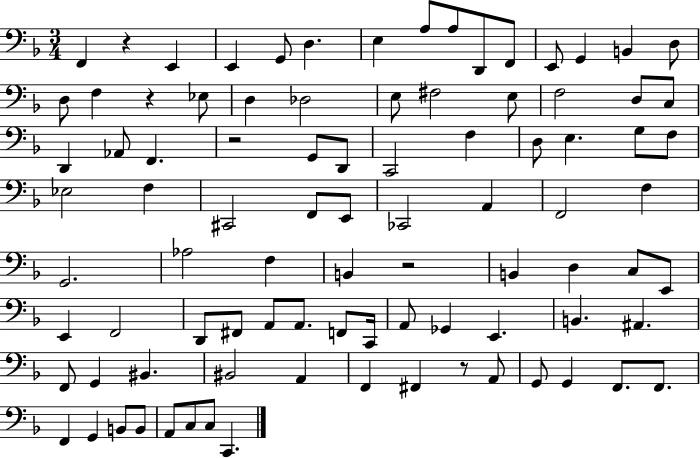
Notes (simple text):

F2/q R/q E2/q E2/q G2/e D3/q. E3/q A3/e A3/e D2/e F2/e E2/e G2/q B2/q D3/e D3/e F3/q R/q Eb3/e D3/q Db3/h E3/e F#3/h E3/e F3/h D3/e C3/e D2/q Ab2/e F2/q. R/h G2/e D2/e C2/h F3/q D3/e E3/q. G3/e F3/e Eb3/h F3/q C#2/h F2/e E2/e Cb2/h A2/q F2/h F3/q G2/h. Ab3/h F3/q B2/q R/h B2/q D3/q C3/e E2/e E2/q F2/h D2/e F#2/e A2/e A2/e. F2/e C2/s A2/e Gb2/q E2/q. B2/q. A#2/q. F2/e G2/q B#2/q. B#2/h A2/q F2/q F#2/q R/e A2/e G2/e G2/q F2/e. F2/e. F2/q G2/q B2/e B2/e A2/e C3/e C3/e C2/q.